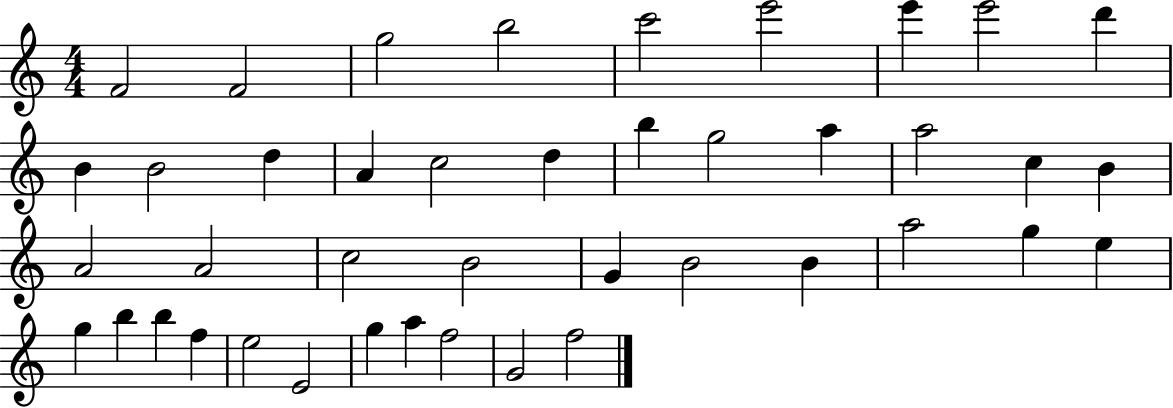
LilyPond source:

{
  \clef treble
  \numericTimeSignature
  \time 4/4
  \key c \major
  f'2 f'2 | g''2 b''2 | c'''2 e'''2 | e'''4 e'''2 d'''4 | \break b'4 b'2 d''4 | a'4 c''2 d''4 | b''4 g''2 a''4 | a''2 c''4 b'4 | \break a'2 a'2 | c''2 b'2 | g'4 b'2 b'4 | a''2 g''4 e''4 | \break g''4 b''4 b''4 f''4 | e''2 e'2 | g''4 a''4 f''2 | g'2 f''2 | \break \bar "|."
}